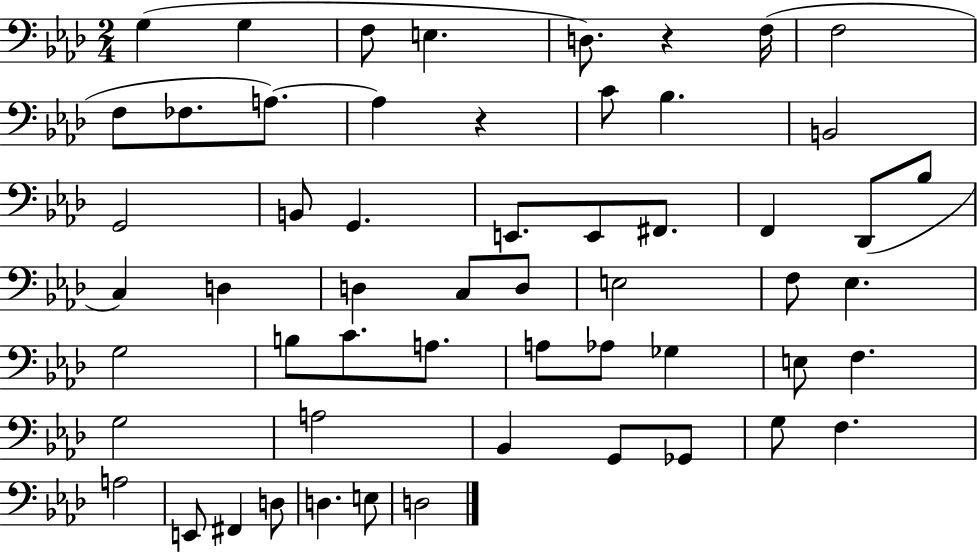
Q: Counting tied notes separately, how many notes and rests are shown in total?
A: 56